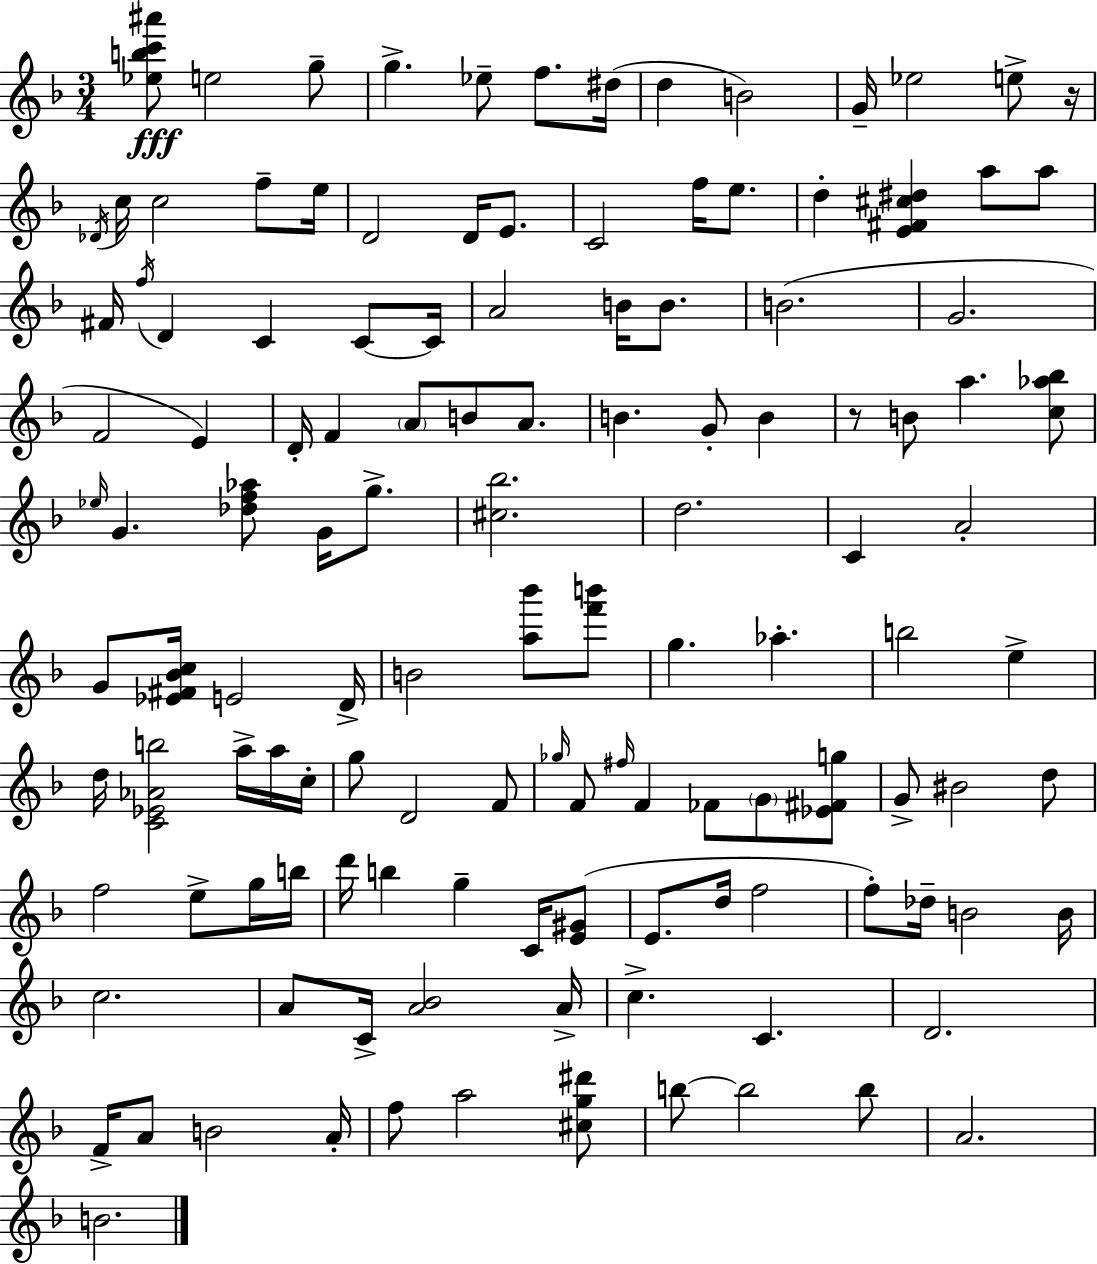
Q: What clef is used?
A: treble